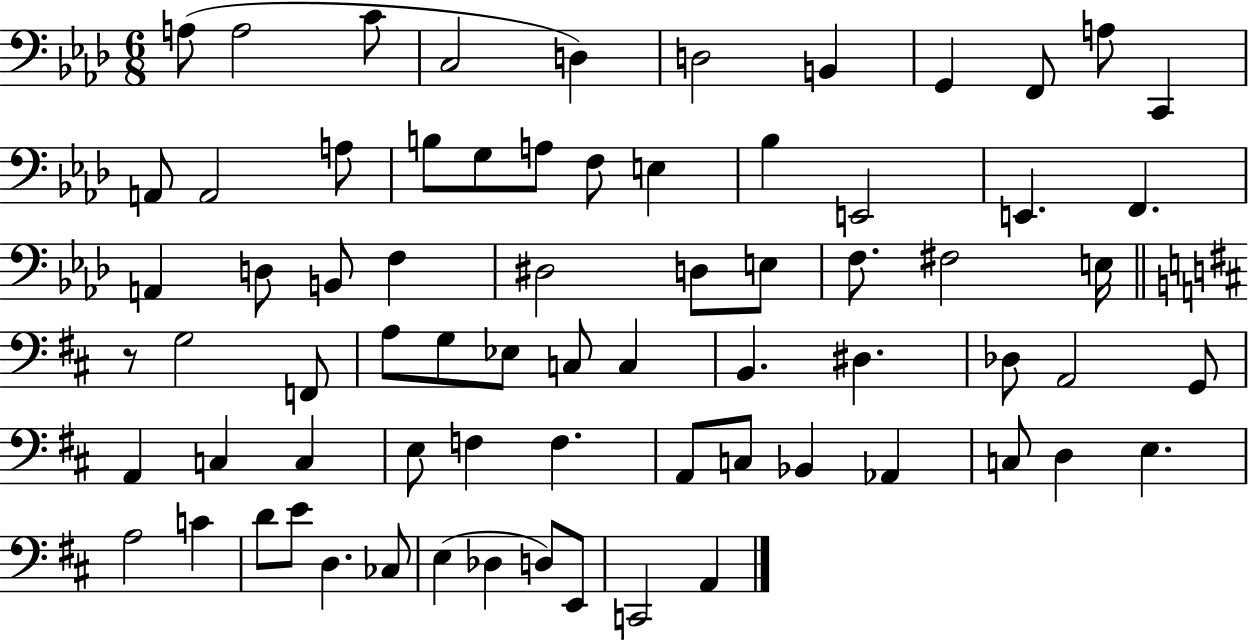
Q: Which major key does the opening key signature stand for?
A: Ab major